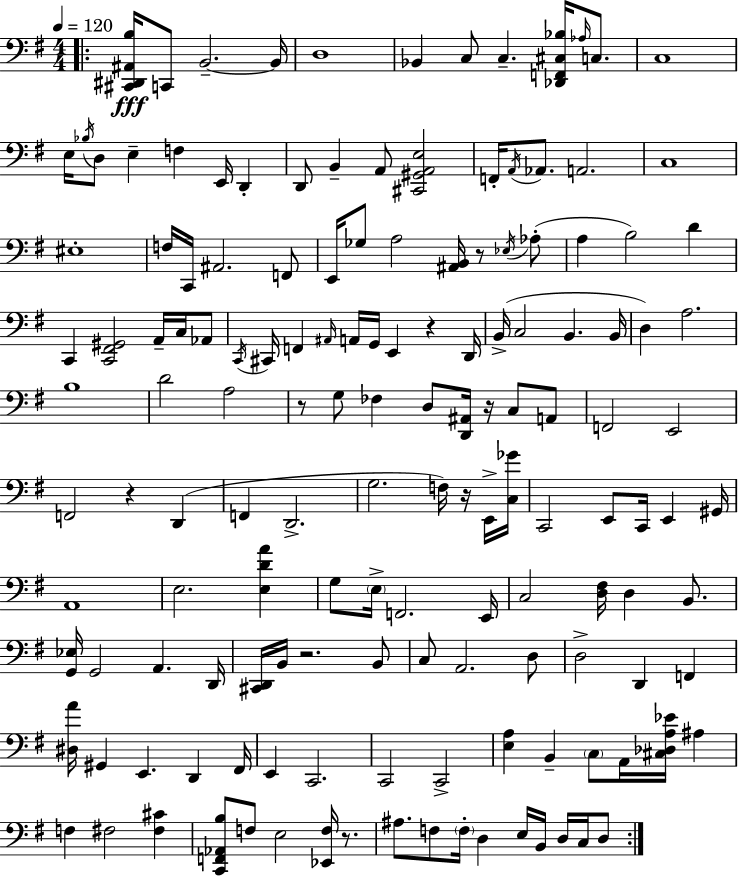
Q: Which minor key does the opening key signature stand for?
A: E minor